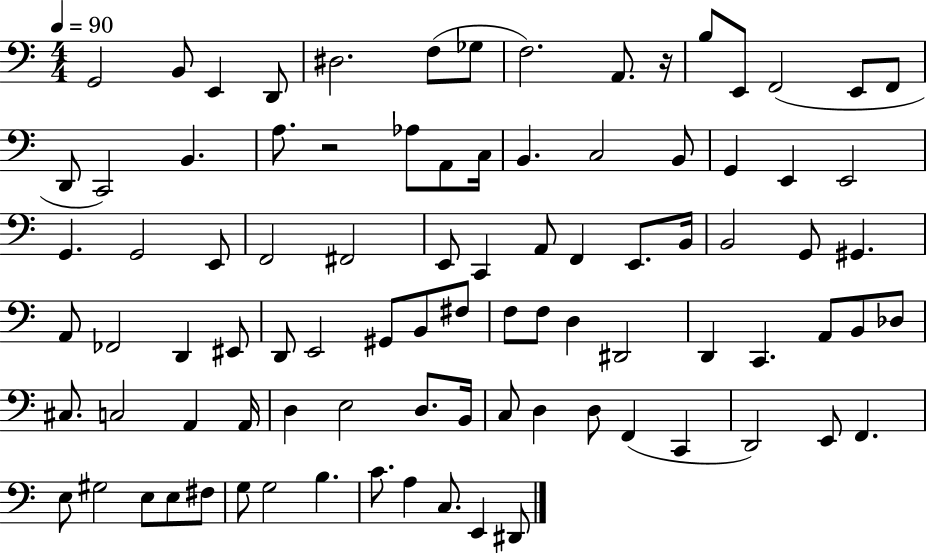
X:1
T:
M:4/4
L:1/8
Q:1/4=90
K:C clef=bass
G,,4 B,, E,,2 D,, | ^D,6 (F, _G, | F,6) A,,3/2 z/2 | B, E,, (F,,4 E,, F,, |
D,, C,,4) B,,3 | A,3/2 z4 _A, =A,, C,/2 | B,,3 C,4 B,, | G,,2 E,,2 E,,4 |
G,,3 G,,4 E,, | F,,4 ^F,,4 | E,, C,,2 A,, F,,2 E,,3/2 B,,/2 | B,,4 G,, ^G,,3 |
A,, _F,,4 D,,2 ^E,, | D,, E,,4 ^G,, B,, ^F, | F, F, D,2 ^D,,4 | D,,2 C,,3 A,, B,, _D, |
^C,3/2 =C,4 A,,2 A,,/2 | D,2 E,4 D,3/2 B,,/2 | C, D,2 D, (F,,2 C,,2 | D,,4) E,, F,,3 |
E, ^G,4 E, E, ^F, | G, G,4 B,3 | C3/2 A,2 C,3/2 E,,2 ^D,, |]